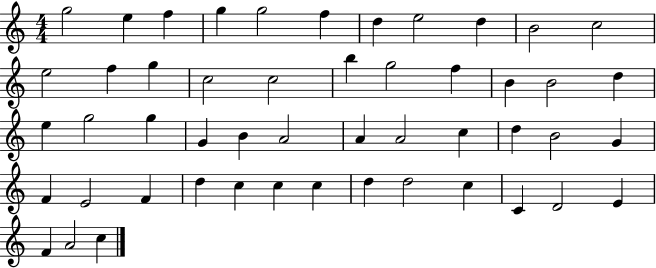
G5/h E5/q F5/q G5/q G5/h F5/q D5/q E5/h D5/q B4/h C5/h E5/h F5/q G5/q C5/h C5/h B5/q G5/h F5/q B4/q B4/h D5/q E5/q G5/h G5/q G4/q B4/q A4/h A4/q A4/h C5/q D5/q B4/h G4/q F4/q E4/h F4/q D5/q C5/q C5/q C5/q D5/q D5/h C5/q C4/q D4/h E4/q F4/q A4/h C5/q